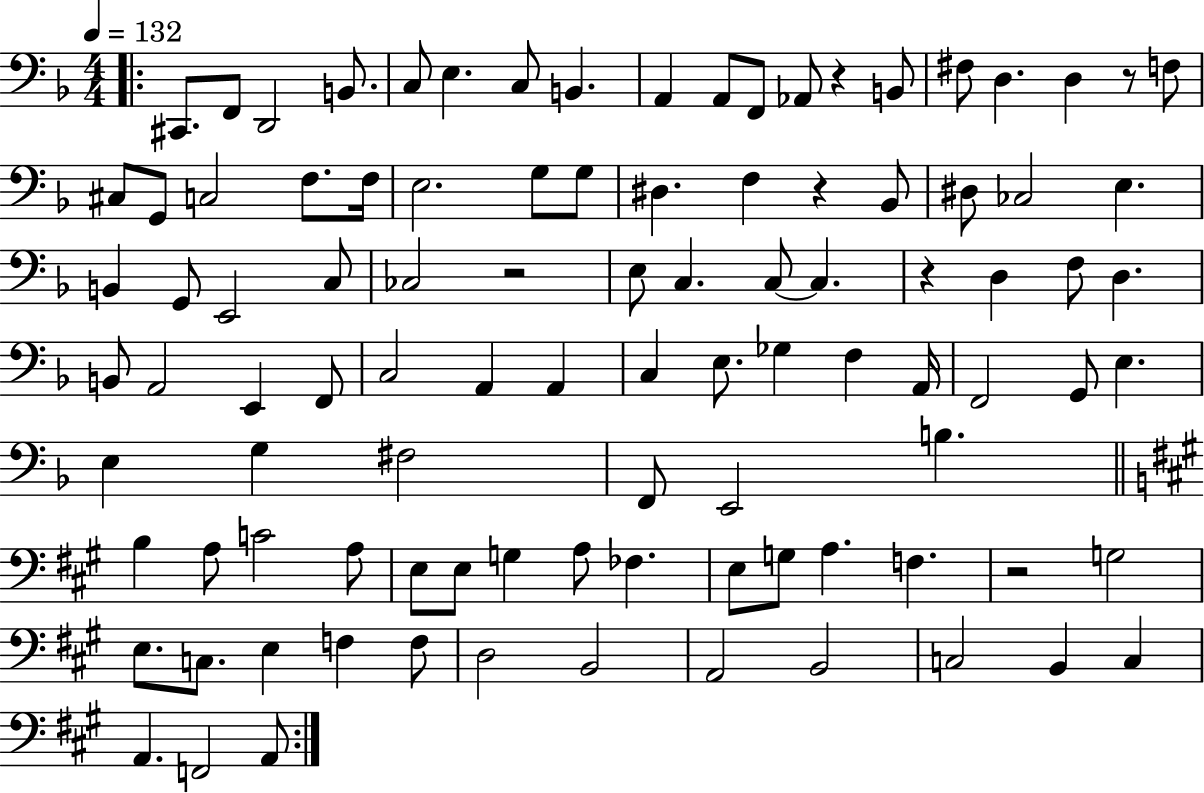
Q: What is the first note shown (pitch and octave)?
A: C#2